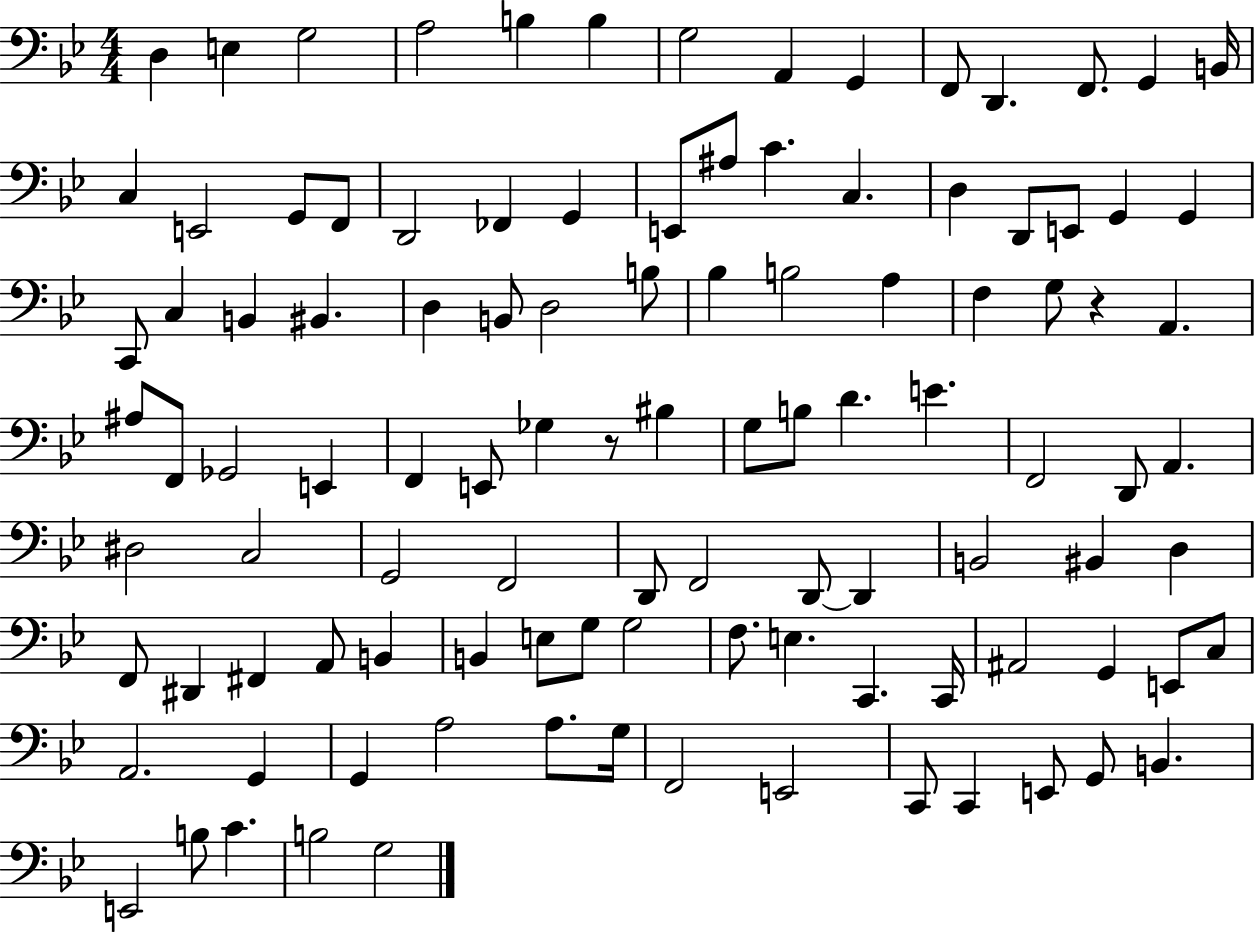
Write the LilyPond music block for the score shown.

{
  \clef bass
  \numericTimeSignature
  \time 4/4
  \key bes \major
  d4 e4 g2 | a2 b4 b4 | g2 a,4 g,4 | f,8 d,4. f,8. g,4 b,16 | \break c4 e,2 g,8 f,8 | d,2 fes,4 g,4 | e,8 ais8 c'4. c4. | d4 d,8 e,8 g,4 g,4 | \break c,8 c4 b,4 bis,4. | d4 b,8 d2 b8 | bes4 b2 a4 | f4 g8 r4 a,4. | \break ais8 f,8 ges,2 e,4 | f,4 e,8 ges4 r8 bis4 | g8 b8 d'4. e'4. | f,2 d,8 a,4. | \break dis2 c2 | g,2 f,2 | d,8 f,2 d,8~ d,4 | b,2 bis,4 d4 | \break f,8 dis,4 fis,4 a,8 b,4 | b,4 e8 g8 g2 | f8. e4. c,4. c,16 | ais,2 g,4 e,8 c8 | \break a,2. g,4 | g,4 a2 a8. g16 | f,2 e,2 | c,8 c,4 e,8 g,8 b,4. | \break e,2 b8 c'4. | b2 g2 | \bar "|."
}